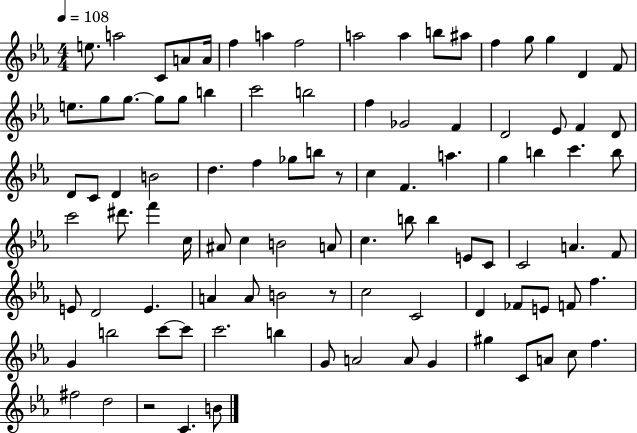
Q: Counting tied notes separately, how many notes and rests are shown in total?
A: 98